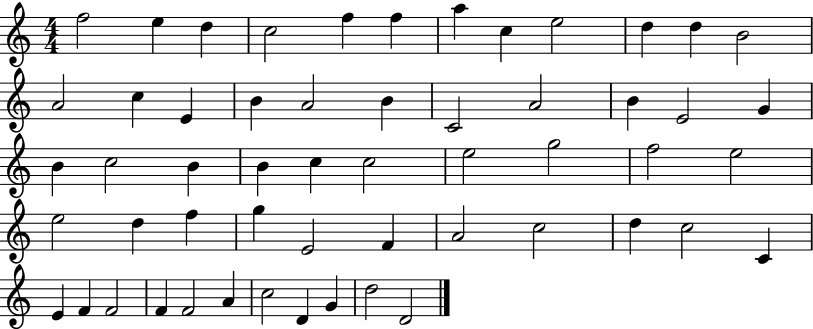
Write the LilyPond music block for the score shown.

{
  \clef treble
  \numericTimeSignature
  \time 4/4
  \key c \major
  f''2 e''4 d''4 | c''2 f''4 f''4 | a''4 c''4 e''2 | d''4 d''4 b'2 | \break a'2 c''4 e'4 | b'4 a'2 b'4 | c'2 a'2 | b'4 e'2 g'4 | \break b'4 c''2 b'4 | b'4 c''4 c''2 | e''2 g''2 | f''2 e''2 | \break e''2 d''4 f''4 | g''4 e'2 f'4 | a'2 c''2 | d''4 c''2 c'4 | \break e'4 f'4 f'2 | f'4 f'2 a'4 | c''2 d'4 g'4 | d''2 d'2 | \break \bar "|."
}